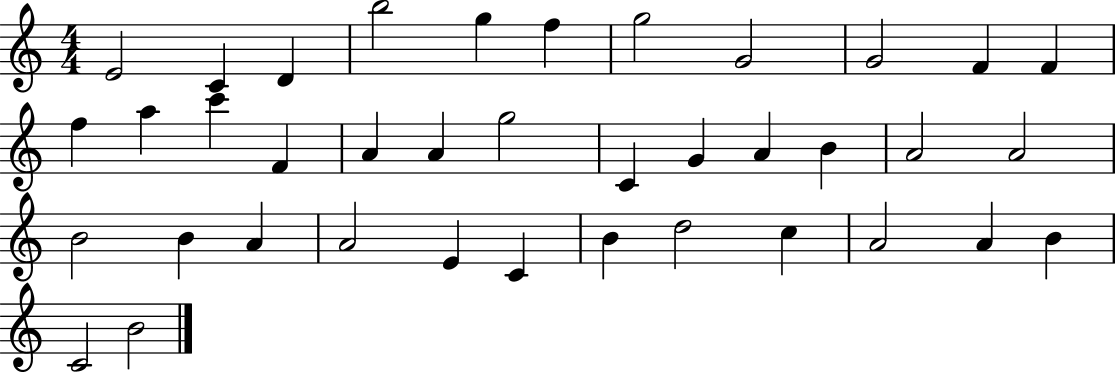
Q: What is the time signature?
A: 4/4